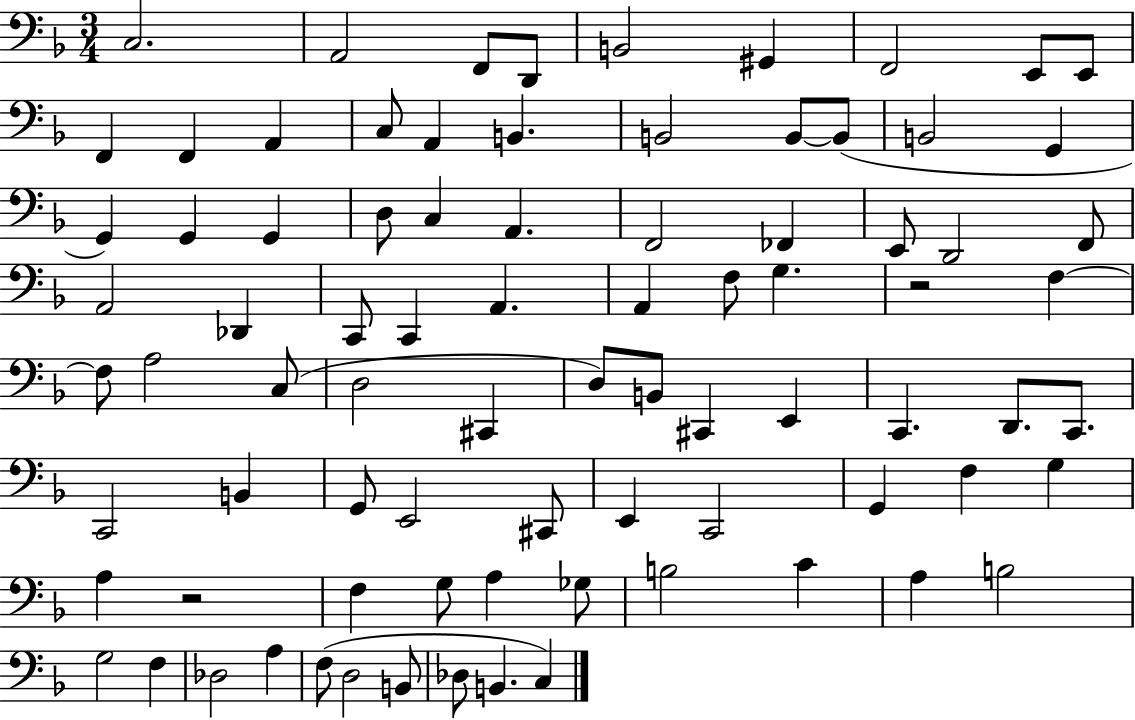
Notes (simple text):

C3/h. A2/h F2/e D2/e B2/h G#2/q F2/h E2/e E2/e F2/q F2/q A2/q C3/e A2/q B2/q. B2/h B2/e B2/e B2/h G2/q G2/q G2/q G2/q D3/e C3/q A2/q. F2/h Fb2/q E2/e D2/h F2/e A2/h Db2/q C2/e C2/q A2/q. A2/q F3/e G3/q. R/h F3/q F3/e A3/h C3/e D3/h C#2/q D3/e B2/e C#2/q E2/q C2/q. D2/e. C2/e. C2/h B2/q G2/e E2/h C#2/e E2/q C2/h G2/q F3/q G3/q A3/q R/h F3/q G3/e A3/q Gb3/e B3/h C4/q A3/q B3/h G3/h F3/q Db3/h A3/q F3/e D3/h B2/e Db3/e B2/q. C3/q